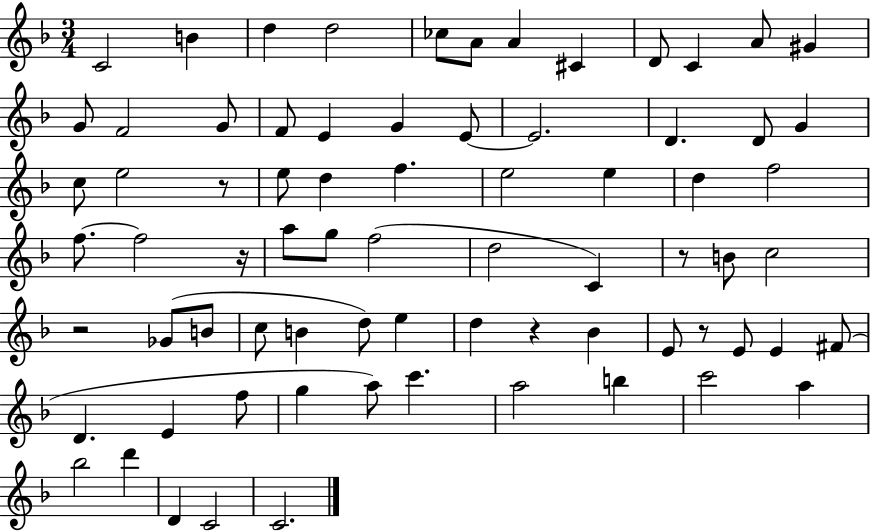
{
  \clef treble
  \numericTimeSignature
  \time 3/4
  \key f \major
  c'2 b'4 | d''4 d''2 | ces''8 a'8 a'4 cis'4 | d'8 c'4 a'8 gis'4 | \break g'8 f'2 g'8 | f'8 e'4 g'4 e'8~ | e'2. | d'4. d'8 g'4 | \break c''8 e''2 r8 | e''8 d''4 f''4. | e''2 e''4 | d''4 f''2 | \break f''8.~ f''2 r16 | a''8 g''8 f''2( | d''2 c'4) | r8 b'8 c''2 | \break r2 ges'8( b'8 | c''8 b'4 d''8) e''4 | d''4 r4 bes'4 | e'8 r8 e'8 e'4 fis'8( | \break d'4. e'4 f''8 | g''4 a''8) c'''4. | a''2 b''4 | c'''2 a''4 | \break bes''2 d'''4 | d'4 c'2 | c'2. | \bar "|."
}